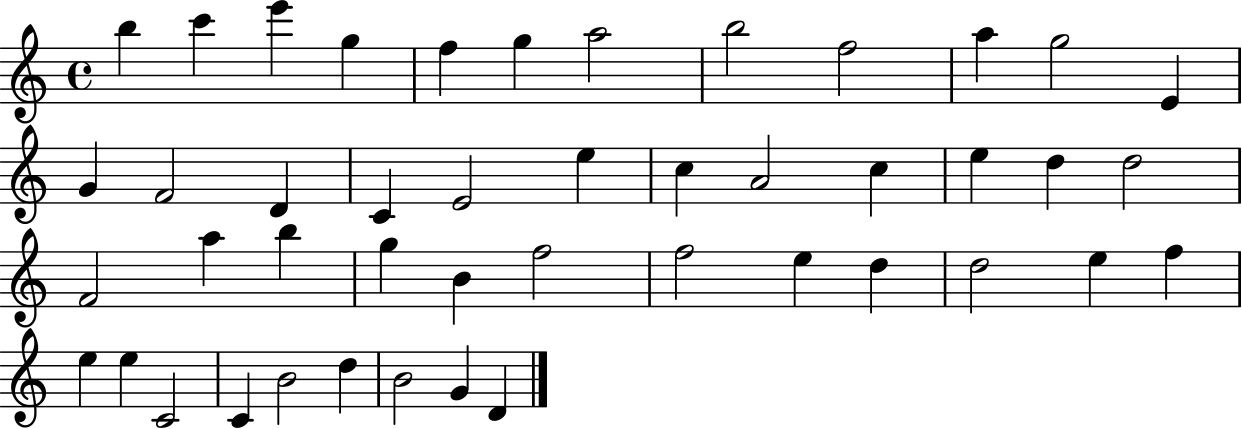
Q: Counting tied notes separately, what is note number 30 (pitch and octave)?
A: F5